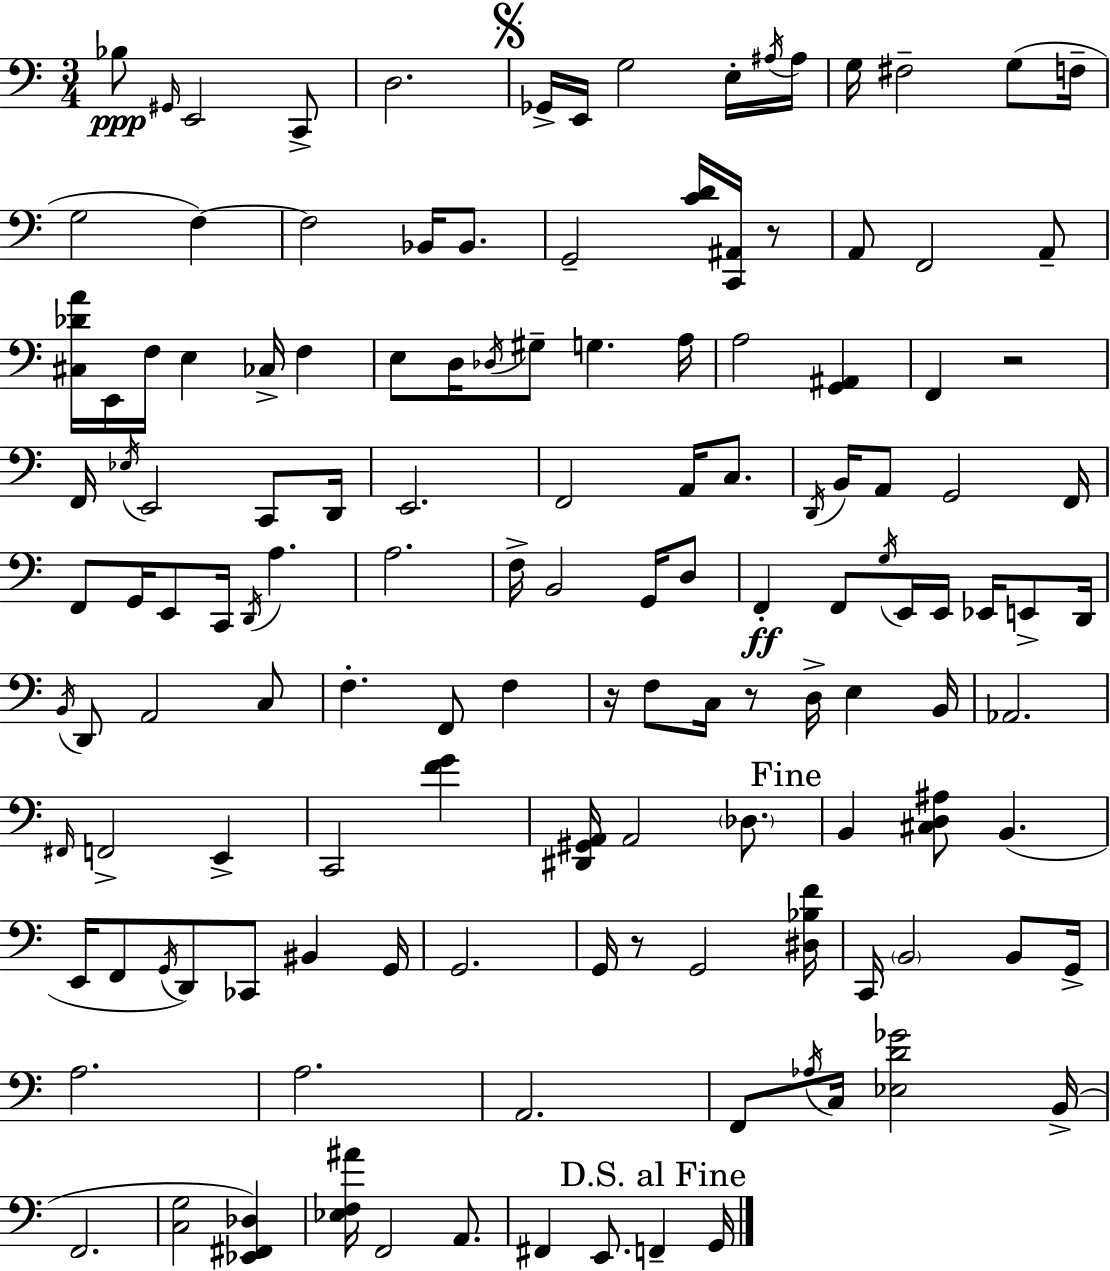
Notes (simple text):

Bb3/e {G#2/s} E2/h C2/e D3/h. Gb2/s E2/s G3/h E3/s {A#3/s} A#3/s G3/s F#3/h G3/e F3/s G3/h F3/q F3/h Bb2/s Bb2/e. G2/h [C4,D4]/s [C2,A#2]/s R/e A2/e F2/h A2/e [C#3,Db4,A4]/s E2/s F3/s E3/q Cb3/s F3/q E3/e D3/s {Db3/s} G#3/e G3/q. A3/s A3/h [G2,A#2]/q F2/q R/h F2/s {Eb3/s} E2/h C2/e D2/s E2/h. F2/h A2/s C3/e. {D2/s} B2/s A2/e G2/h F2/s F2/e G2/s E2/e C2/s {D2/s} A3/q. A3/h. F3/s B2/h G2/s D3/e F2/q F2/e {G3/s} E2/s E2/s Eb2/s E2/e D2/s {B2/s} D2/e A2/h C3/e F3/q. F2/e F3/q R/s F3/e C3/s R/e D3/s E3/q B2/s Ab2/h. {F#2/s} F2/h E2/q C2/h [F4,G4]/q [D#2,G#2,A2]/s A2/h Db3/e. B2/q [C#3,D3,A#3]/e B2/q. E2/s F2/e {G2/s} D2/e Cb2/e B#2/q G2/s G2/h. G2/s R/e G2/h [D#3,Bb3,F4]/s C2/s B2/h B2/e G2/s A3/h. A3/h. A2/h. F2/e {Ab3/s} C3/s [Eb3,D4,Gb4]/h B2/s F2/h. [C3,G3]/h [Eb2,F#2,Db3]/q [Eb3,F3,A#4]/s F2/h A2/e. F#2/q E2/e. F2/q G2/s